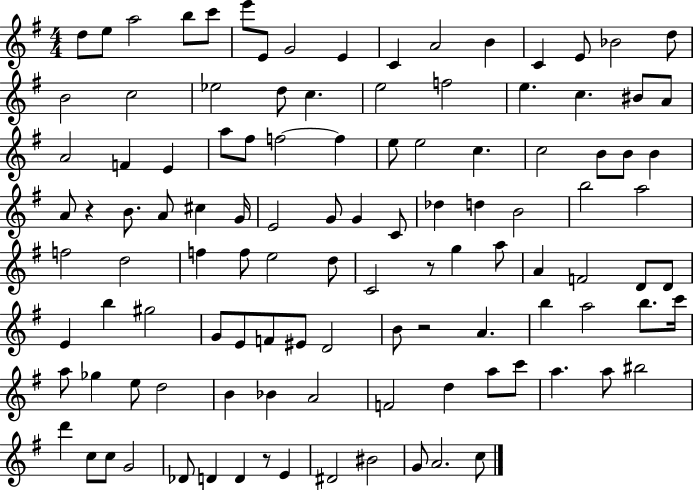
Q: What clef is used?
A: treble